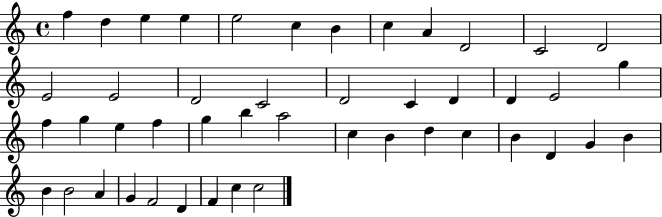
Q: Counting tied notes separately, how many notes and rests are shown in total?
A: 46